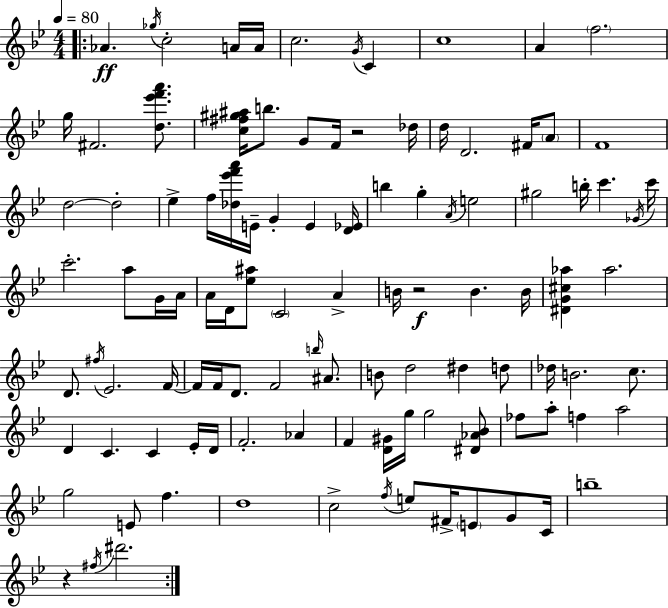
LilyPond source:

{
  \clef treble
  \numericTimeSignature
  \time 4/4
  \key bes \major
  \tempo 4 = 80
  \repeat volta 2 { \bar ".|:" aes'4.\ff \acciaccatura { ges''16 } c''2-. a'16 a'16 | c''2. \acciaccatura { g'16 } c'4 | c''1 | a'4 \parenthesize f''2. | \break g''16 fis'2. <d'' ees''' f''' a'''>8. | <c'' fis'' gis'' ais''>16 b''8. g'8 f'16 r2 des''16 | d''16 d'2. fis'16 \parenthesize a'8 | f'1 | \break d''2~ d''2-. | ees''4-> f''16 <des'' ees''' f''' a'''>16 e'16-- g'4-. e'4 <d' ees'>16 | b''4 g''4-. \acciaccatura { a'16 } e''2 | gis''2 b''16-. c'''4. \acciaccatura { ges'16 } c'''16 | \break c'''2.-. a''8 g'16 a'16 | a'16 d'16 <ees'' ais''>8 \parenthesize c'2 a'4-> | b'16 r2\f b'4. b'16 | <dis' g' cis'' aes''>4 aes''2. | \break d'8. \acciaccatura { fis''16 } ees'2. f'16~ | f'16 f'16 d'8. f'2 \grace { b''16 } ais'8. | b'8 d''2 dis''4 d''8 | des''16 b'2. c''8. | \break d'4 c'4. c'4 ees'16-. d'16 | f'2.-. aes'4 | f'4 <d' gis'>16 g''16 g''2 <dis' aes' bes'>8 | fes''8 a''8-. f''4 a''2 | \break g''2 e'8 f''4. | d''1 | c''2-> \acciaccatura { f''16 } e''8 fis'16-> \parenthesize e'8 g'8 c'16 | b''1-- | \break r4 \acciaccatura { fis''16 } dis'''2. | }
}